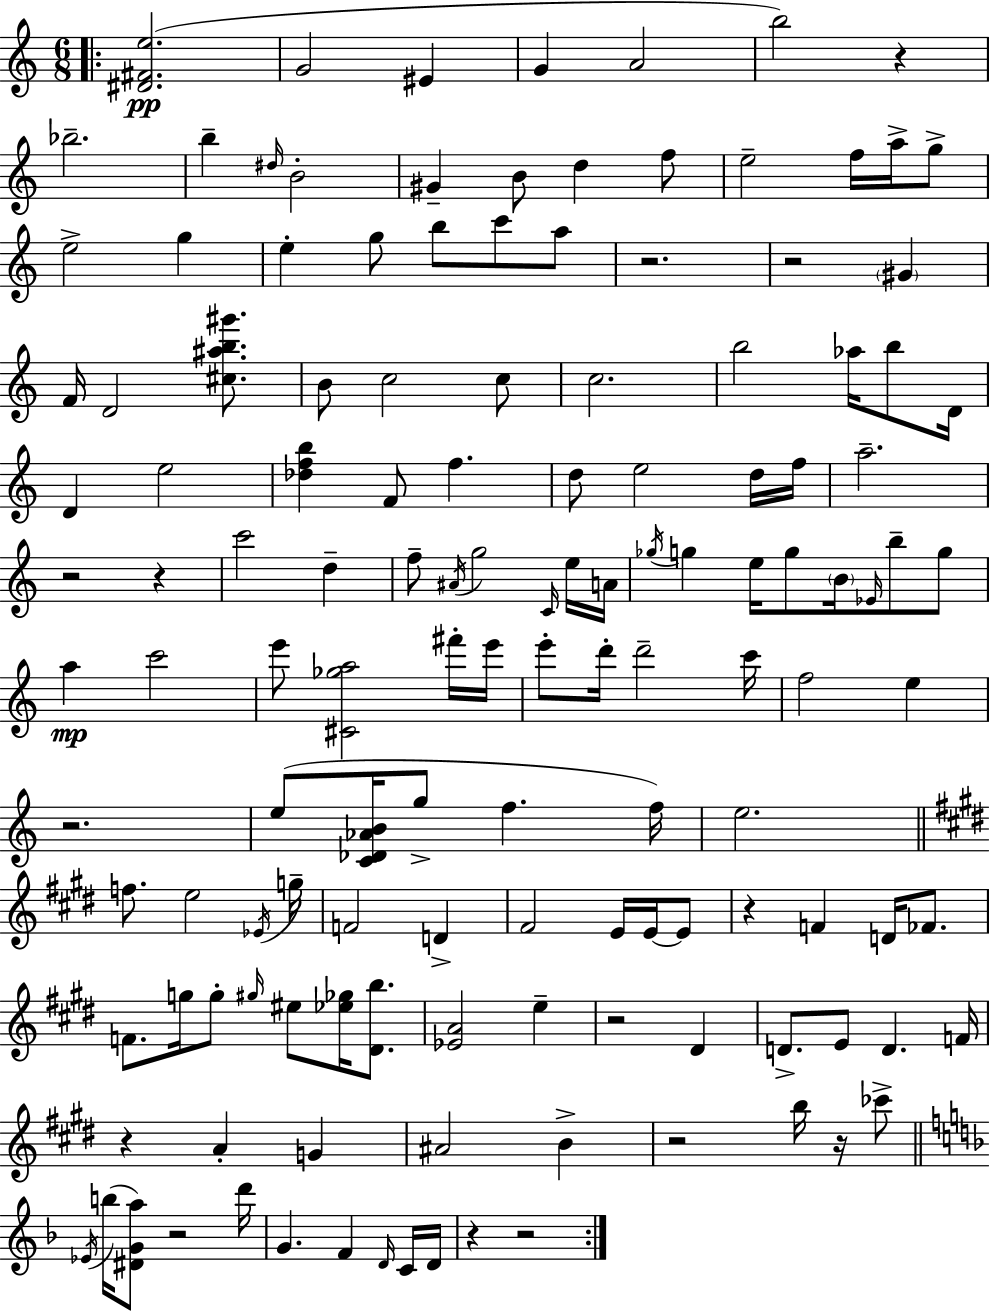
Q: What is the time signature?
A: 6/8